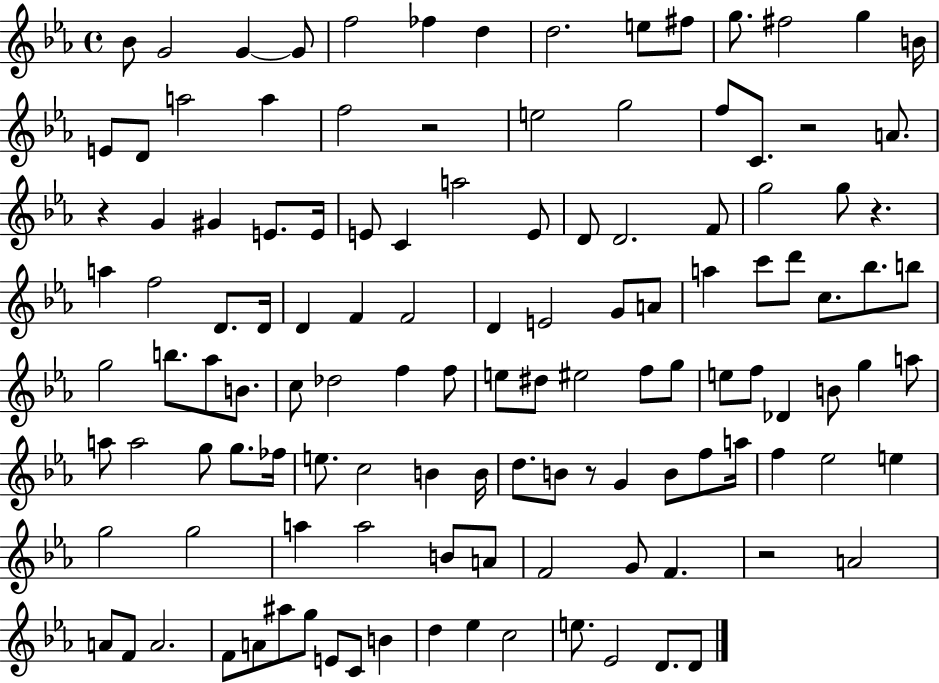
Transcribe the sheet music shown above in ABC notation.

X:1
T:
M:C
L:1/8
K:Eb
B G4 G2- G | f4 _f2 d2 | d6 =e ^f | g3/2 ^f4 g2 =B/2 |
=E D =a4 =a2 | f4 z4 | =e4 g4 | f C3/2 z4 =A3/2 |
z2 G2 ^G2 =E3/2 =E/2 | =E C2 =a4 =E | D D6 F | g4 g z3 |
=a2 f4 D3/2 D/2 | D2 F2 F4 | D2 =E4 G =A | =a2 c' d' c3/2 b3/2 =b |
g4 =b3/2 a =B3/2 | c _d4 f2 f | =e ^d ^e4 f g | =e f _D2 =B g2 =a |
=a =a4 g g3/2 _f/2 | =e3/2 c4 =B2 =B/2 | d3/2 =B z G2 =B f =a/2 | f2 e4 =e2 |
g4 g4 | =a2 =a4 =B =A | F4 G F3 | z4 =A4 |
=A F =A6 | F =A ^a g =E C =B2 | d2 e2 c4 | =e3/2 _E4 D3/2 D |]